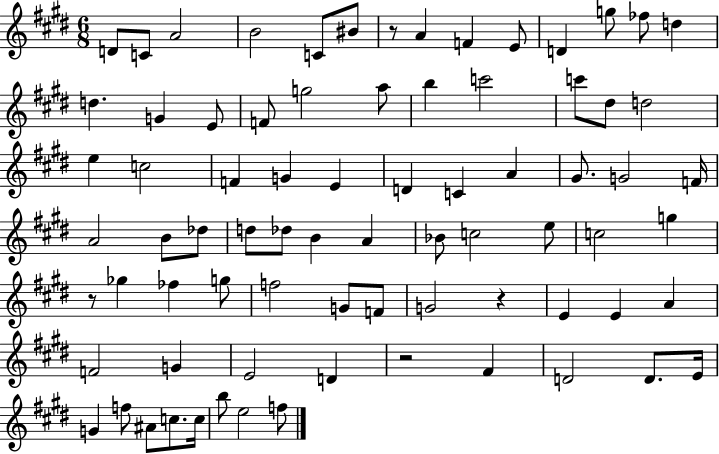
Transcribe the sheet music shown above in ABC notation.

X:1
T:
M:6/8
L:1/8
K:E
=D =C A4 | B4 =C ^B | z A2 =F2 E | =D2 =g _f =d2 |
=d3 =G2 E | =F =g4 a | b2 =c'4 | =c' d =d4 |
e2 =c4 | =F2 =G2 E2 | =D2 =C2 A2 | G3/2 =G4 =F/2 |
A4 B _d | =d _d B2 A2 | _B =c4 e | =c4 =g2 |
z _g2 _f2 =g | =f4 =G =F | =G4 z2 | E2 E2 A2 |
=F4 =G2 | E4 =D2 | z4 F2 | =D4 =D3/2 E/2 |
=G2 =f ^A =c3/2 =c/2 | b e4 =f |]